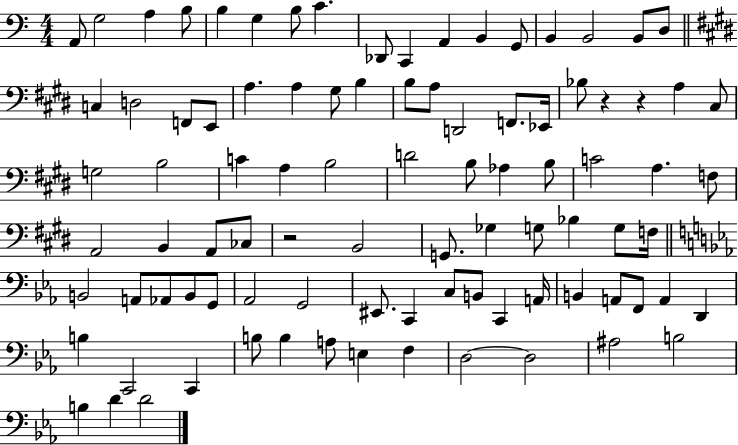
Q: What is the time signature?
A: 4/4